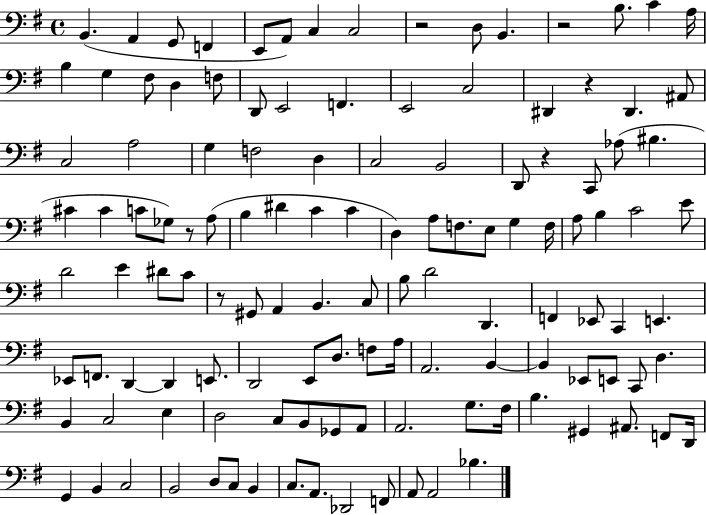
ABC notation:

X:1
T:
M:C
L:1/8
K:G clef=bass
(B,,3 A,,2 G,, =F,,2 | E,, A,,) C,2 C,4 | z4 D, B,,3 | z4 B,3/2 C2 A,/2 |
B,2 G,2 F, D,2 =F, | D,, E,,4 =F,,3 | E,,4 C,4 | ^D,,2 z2 ^D,,3 ^A,, |
C,4 A,4 | G,2 =F,4 D,2 | C,4 B,,4 | D,, z2 C,, (_A, ^B,3 |
^C2 ^C2 =C _G,) z (A, | B,2 ^D2 C2 C2 | D,2) A, =F,3/2 E, G,2 =F,/2 | A, B,2 C4 E |
D4 E2 ^D C | z ^G,, A,,2 B,,3 C, | B, D4 D,,3 | =F,,2 _E,, C,,2 =E,,3 |
_E,, =F,,3/2 D,,2- D,,2 =E,,3/2 | D,,4 E,, D,3/2 =F, A,/2 | A,,6 B,,2- | B,,2 _E,, =E,, C,, D,3 |
B,,2 C,4 E,2 | D,4 C, B,, _G,, A,, | A,,6 G,3/2 F,/2 | B,3 ^G,,2 ^A,,3/2 =F,, D,,/2 |
G,,2 B,,2 C,4 | B,,4 D, C, B,,2 | C,3/2 A,,3/2 _D,,4 =F,, | A,, A,,4 _B,3 |]